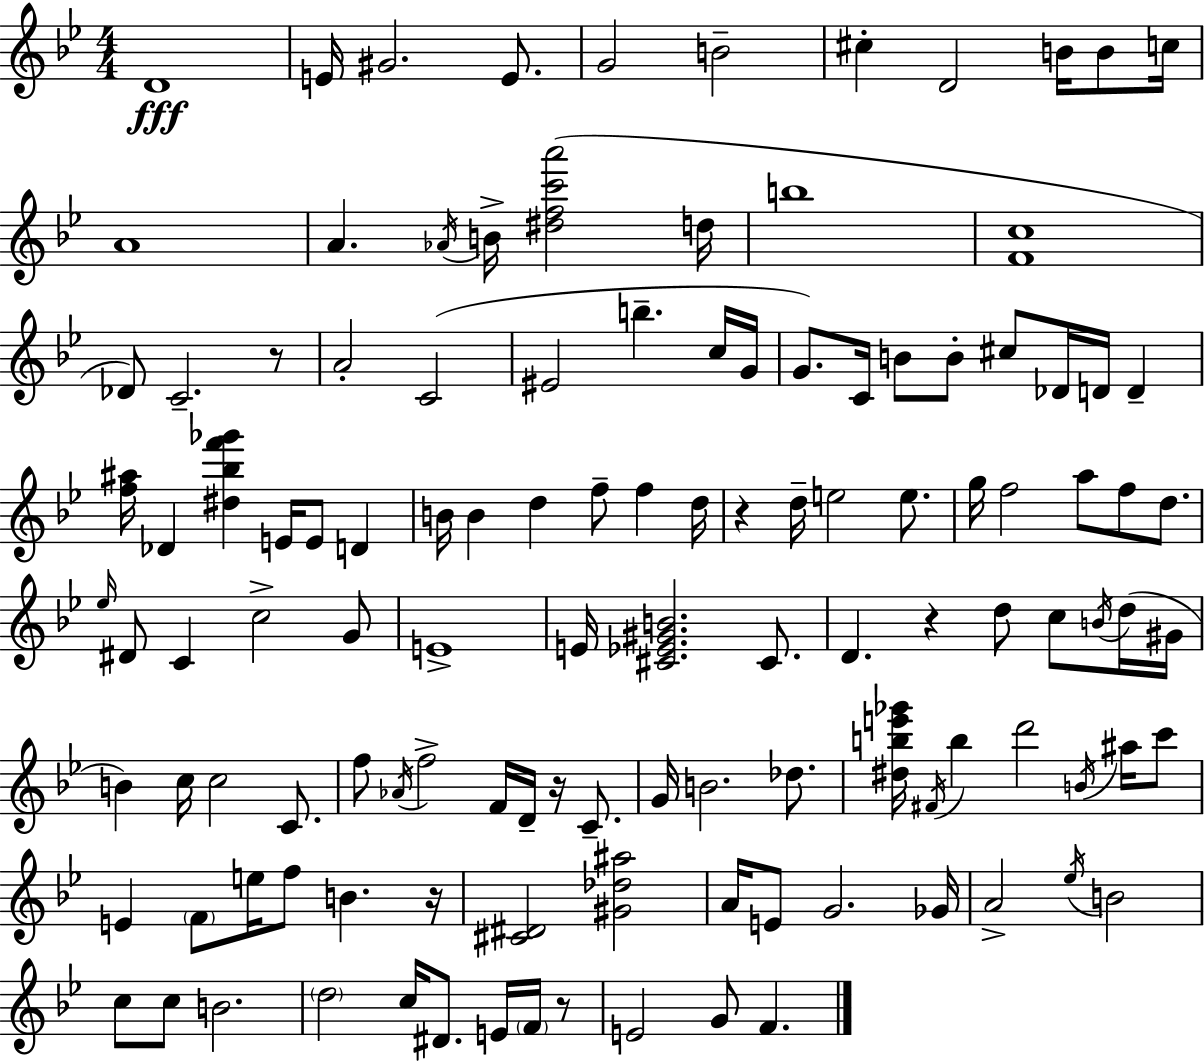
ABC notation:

X:1
T:
M:4/4
L:1/8
K:Gm
!fff!D8 | =E/2 ^G6 =E3/2 | G4 !tenuto!=B4 | .^c2 D4 =B/2 =B =c/2 |
A8 | A3 {/_A/2} !accent!=B/2 ([^dfc'=a']4 =d/2 | =b8 | [Fc]8 |
_D) !tenuto!C6 z | .A4 (C4 | ^E4 !tenuto!=b3 c/2 G/2 | G3/2) C/2 =B .=B ^c _D/2 =D/2 !tenuto!=D2 |
[f^a]/2 _D2 [^dbf'_g']2 =E/2 =E =D2 | =B/2 =B2 d2 !tenuto!f f2 d/2 | z2 !tenuto!d/2 =e4 =e3/2 | g/2 f4 a f d3/2 |
{e/2} ^D C2 !accent!c4 G | !accent!=E8 | =E/2 [^C_E^G=B]6 ^C3/2 | D3 z2 d c {/=B/2} (d/2 ^G/2 |
=B2) c/2 c4 C3/2 | f {/_A/2} !accent!f4 F/2 !tenuto!D/2 z/2 !tenuto!C3/2 | G/2 =B6 _d3/2 | [^d=b=e'_g']/2 {/^F/2} =b2 =d'4 {/=B/2} ^a/2 c' |
=E2 F =e/2 f =B3 z/2 | [^C^D]4 [^G_d^a]4 | A/2 =E G6 _G/2 | !accent!A4 {/e/2} =B4 |
c c =B6 | d4 c/2 ^D3/2 =E/2 F/2 z | =E4 G F3 |]